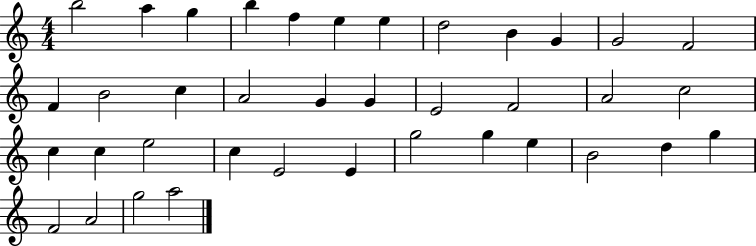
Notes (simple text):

B5/h A5/q G5/q B5/q F5/q E5/q E5/q D5/h B4/q G4/q G4/h F4/h F4/q B4/h C5/q A4/h G4/q G4/q E4/h F4/h A4/h C5/h C5/q C5/q E5/h C5/q E4/h E4/q G5/h G5/q E5/q B4/h D5/q G5/q F4/h A4/h G5/h A5/h